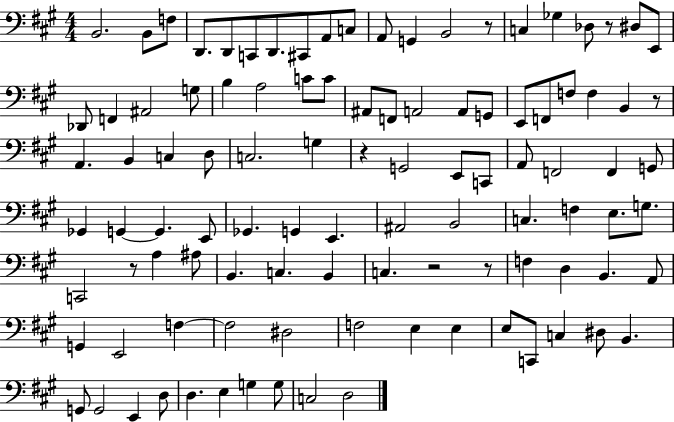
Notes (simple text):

B2/h. B2/e F3/e D2/e. D2/e C2/e D2/e. C#2/e A2/e C3/e A2/e G2/q B2/h R/e C3/q Gb3/q Db3/e R/e D#3/e E2/e Db2/e F2/q A#2/h G3/e B3/q A3/h C4/e C4/e A#2/e F2/e A2/h A2/e G2/e E2/e F2/e F3/e F3/q B2/q R/e A2/q. B2/q C3/q D3/e C3/h. G3/q R/q G2/h E2/e C2/e A2/e F2/h F2/q G2/e Gb2/q G2/q G2/q. E2/e Gb2/q. G2/q E2/q. A#2/h B2/h C3/q. F3/q E3/e. G3/e. C2/h R/e A3/q A#3/e B2/q. C3/q. B2/q C3/q. R/h R/e F3/q D3/q B2/q. A2/e G2/q E2/h F3/q F3/h D#3/h F3/h E3/q E3/q E3/e C2/e C3/q D#3/e B2/q. G2/e G2/h E2/q D3/e D3/q. E3/q G3/q G3/e C3/h D3/h